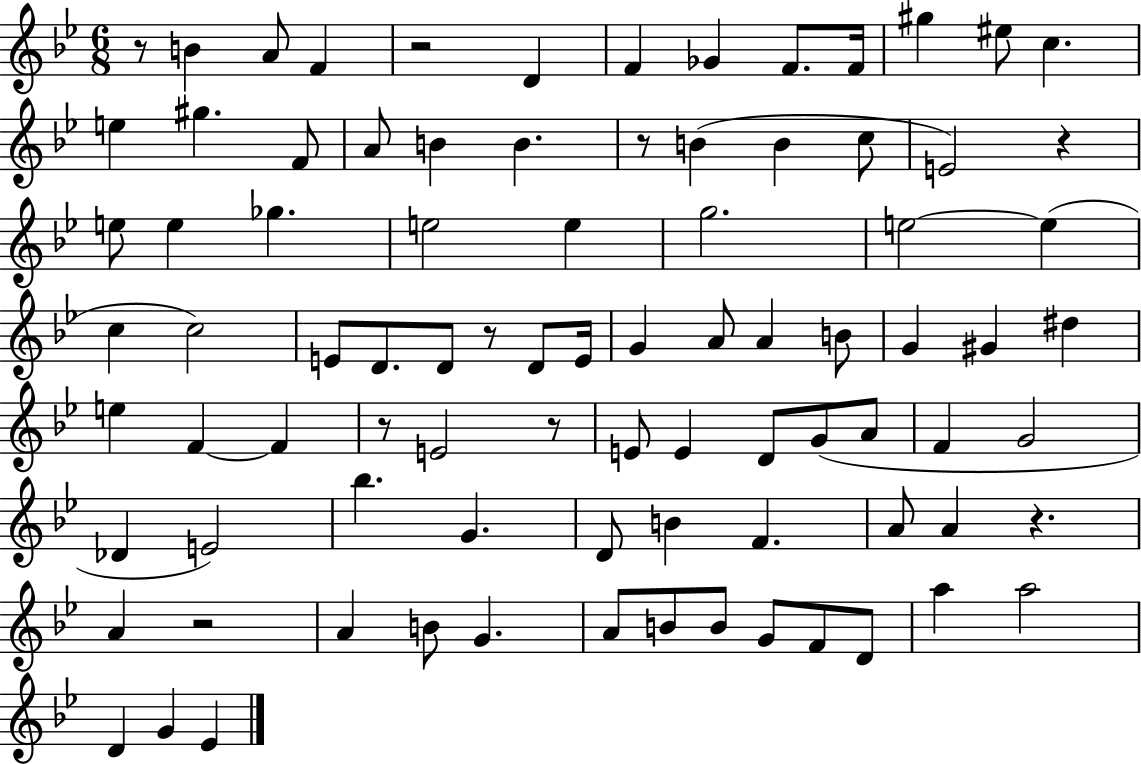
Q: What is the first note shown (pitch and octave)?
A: B4